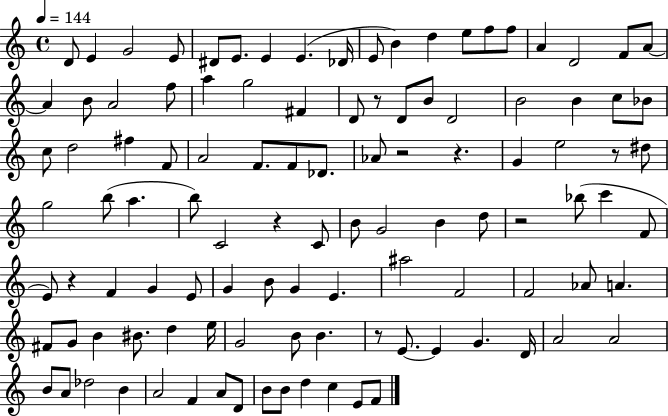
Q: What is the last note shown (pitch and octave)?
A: F4